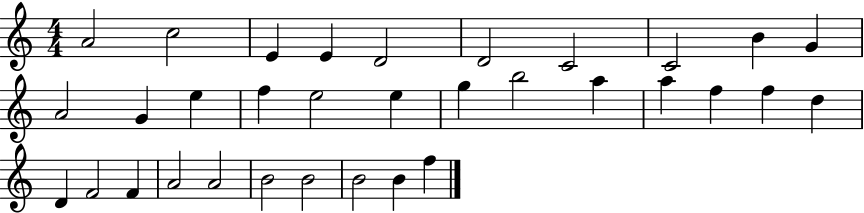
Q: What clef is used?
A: treble